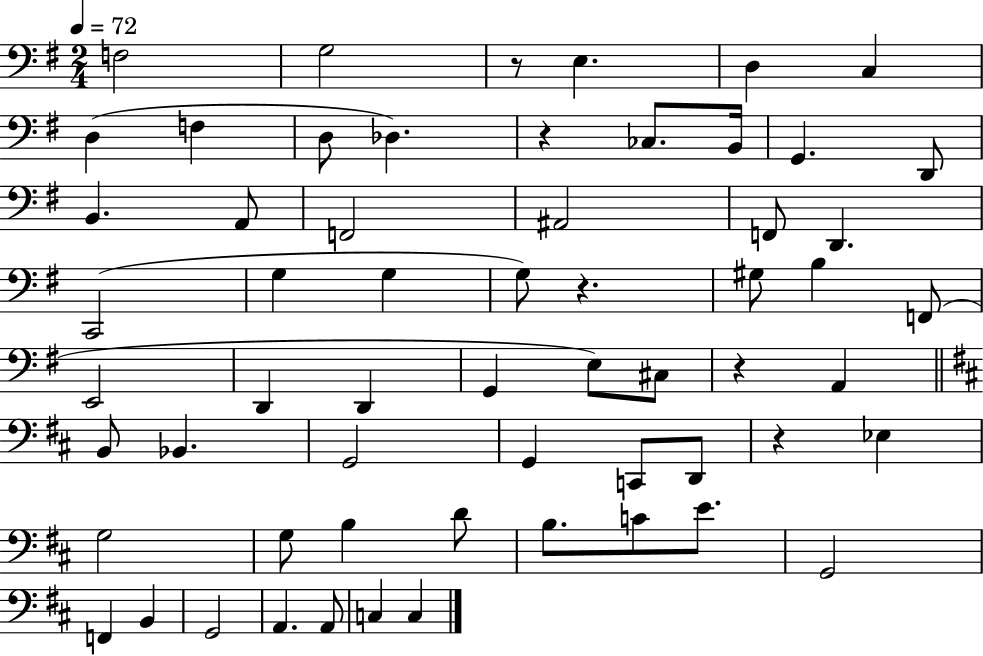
{
  \clef bass
  \numericTimeSignature
  \time 2/4
  \key g \major
  \tempo 4 = 72
  f2 | g2 | r8 e4. | d4 c4 | \break d4( f4 | d8 des4.) | r4 ces8. b,16 | g,4. d,8 | \break b,4. a,8 | f,2 | ais,2 | f,8 d,4. | \break c,2( | g4 g4 | g8) r4. | gis8 b4 f,8( | \break e,2 | d,4 d,4 | g,4 e8) cis8 | r4 a,4 | \break \bar "||" \break \key d \major b,8 bes,4. | g,2 | g,4 c,8 d,8 | r4 ees4 | \break g2 | g8 b4 d'8 | b8. c'8 e'8. | g,2 | \break f,4 b,4 | g,2 | a,4. a,8 | c4 c4 | \break \bar "|."
}